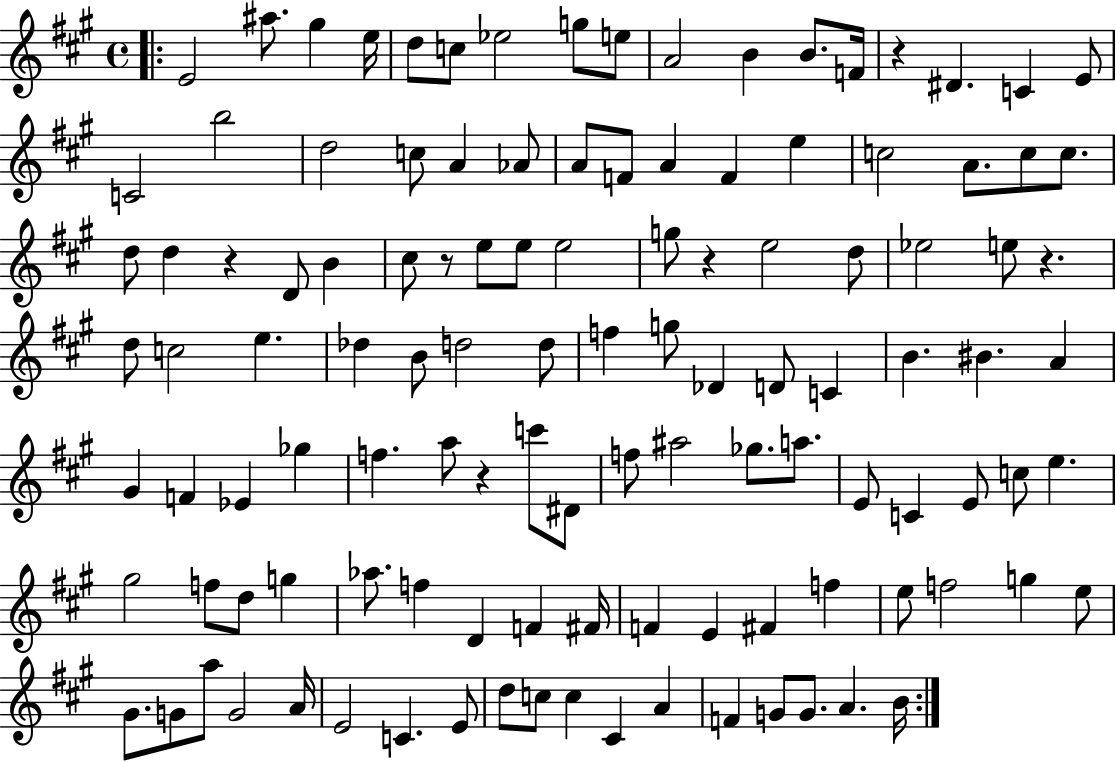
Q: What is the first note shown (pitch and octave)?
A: E4